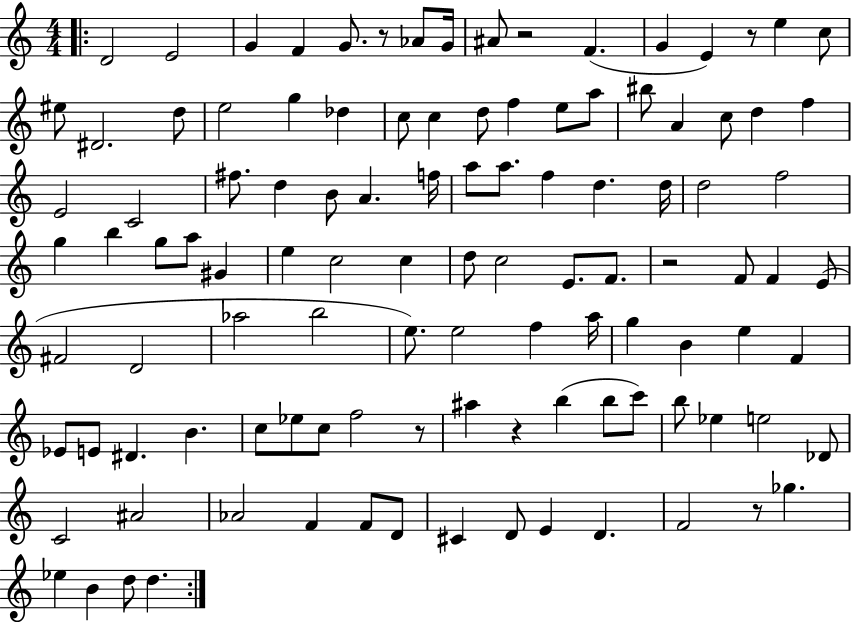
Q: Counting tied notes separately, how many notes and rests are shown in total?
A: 110